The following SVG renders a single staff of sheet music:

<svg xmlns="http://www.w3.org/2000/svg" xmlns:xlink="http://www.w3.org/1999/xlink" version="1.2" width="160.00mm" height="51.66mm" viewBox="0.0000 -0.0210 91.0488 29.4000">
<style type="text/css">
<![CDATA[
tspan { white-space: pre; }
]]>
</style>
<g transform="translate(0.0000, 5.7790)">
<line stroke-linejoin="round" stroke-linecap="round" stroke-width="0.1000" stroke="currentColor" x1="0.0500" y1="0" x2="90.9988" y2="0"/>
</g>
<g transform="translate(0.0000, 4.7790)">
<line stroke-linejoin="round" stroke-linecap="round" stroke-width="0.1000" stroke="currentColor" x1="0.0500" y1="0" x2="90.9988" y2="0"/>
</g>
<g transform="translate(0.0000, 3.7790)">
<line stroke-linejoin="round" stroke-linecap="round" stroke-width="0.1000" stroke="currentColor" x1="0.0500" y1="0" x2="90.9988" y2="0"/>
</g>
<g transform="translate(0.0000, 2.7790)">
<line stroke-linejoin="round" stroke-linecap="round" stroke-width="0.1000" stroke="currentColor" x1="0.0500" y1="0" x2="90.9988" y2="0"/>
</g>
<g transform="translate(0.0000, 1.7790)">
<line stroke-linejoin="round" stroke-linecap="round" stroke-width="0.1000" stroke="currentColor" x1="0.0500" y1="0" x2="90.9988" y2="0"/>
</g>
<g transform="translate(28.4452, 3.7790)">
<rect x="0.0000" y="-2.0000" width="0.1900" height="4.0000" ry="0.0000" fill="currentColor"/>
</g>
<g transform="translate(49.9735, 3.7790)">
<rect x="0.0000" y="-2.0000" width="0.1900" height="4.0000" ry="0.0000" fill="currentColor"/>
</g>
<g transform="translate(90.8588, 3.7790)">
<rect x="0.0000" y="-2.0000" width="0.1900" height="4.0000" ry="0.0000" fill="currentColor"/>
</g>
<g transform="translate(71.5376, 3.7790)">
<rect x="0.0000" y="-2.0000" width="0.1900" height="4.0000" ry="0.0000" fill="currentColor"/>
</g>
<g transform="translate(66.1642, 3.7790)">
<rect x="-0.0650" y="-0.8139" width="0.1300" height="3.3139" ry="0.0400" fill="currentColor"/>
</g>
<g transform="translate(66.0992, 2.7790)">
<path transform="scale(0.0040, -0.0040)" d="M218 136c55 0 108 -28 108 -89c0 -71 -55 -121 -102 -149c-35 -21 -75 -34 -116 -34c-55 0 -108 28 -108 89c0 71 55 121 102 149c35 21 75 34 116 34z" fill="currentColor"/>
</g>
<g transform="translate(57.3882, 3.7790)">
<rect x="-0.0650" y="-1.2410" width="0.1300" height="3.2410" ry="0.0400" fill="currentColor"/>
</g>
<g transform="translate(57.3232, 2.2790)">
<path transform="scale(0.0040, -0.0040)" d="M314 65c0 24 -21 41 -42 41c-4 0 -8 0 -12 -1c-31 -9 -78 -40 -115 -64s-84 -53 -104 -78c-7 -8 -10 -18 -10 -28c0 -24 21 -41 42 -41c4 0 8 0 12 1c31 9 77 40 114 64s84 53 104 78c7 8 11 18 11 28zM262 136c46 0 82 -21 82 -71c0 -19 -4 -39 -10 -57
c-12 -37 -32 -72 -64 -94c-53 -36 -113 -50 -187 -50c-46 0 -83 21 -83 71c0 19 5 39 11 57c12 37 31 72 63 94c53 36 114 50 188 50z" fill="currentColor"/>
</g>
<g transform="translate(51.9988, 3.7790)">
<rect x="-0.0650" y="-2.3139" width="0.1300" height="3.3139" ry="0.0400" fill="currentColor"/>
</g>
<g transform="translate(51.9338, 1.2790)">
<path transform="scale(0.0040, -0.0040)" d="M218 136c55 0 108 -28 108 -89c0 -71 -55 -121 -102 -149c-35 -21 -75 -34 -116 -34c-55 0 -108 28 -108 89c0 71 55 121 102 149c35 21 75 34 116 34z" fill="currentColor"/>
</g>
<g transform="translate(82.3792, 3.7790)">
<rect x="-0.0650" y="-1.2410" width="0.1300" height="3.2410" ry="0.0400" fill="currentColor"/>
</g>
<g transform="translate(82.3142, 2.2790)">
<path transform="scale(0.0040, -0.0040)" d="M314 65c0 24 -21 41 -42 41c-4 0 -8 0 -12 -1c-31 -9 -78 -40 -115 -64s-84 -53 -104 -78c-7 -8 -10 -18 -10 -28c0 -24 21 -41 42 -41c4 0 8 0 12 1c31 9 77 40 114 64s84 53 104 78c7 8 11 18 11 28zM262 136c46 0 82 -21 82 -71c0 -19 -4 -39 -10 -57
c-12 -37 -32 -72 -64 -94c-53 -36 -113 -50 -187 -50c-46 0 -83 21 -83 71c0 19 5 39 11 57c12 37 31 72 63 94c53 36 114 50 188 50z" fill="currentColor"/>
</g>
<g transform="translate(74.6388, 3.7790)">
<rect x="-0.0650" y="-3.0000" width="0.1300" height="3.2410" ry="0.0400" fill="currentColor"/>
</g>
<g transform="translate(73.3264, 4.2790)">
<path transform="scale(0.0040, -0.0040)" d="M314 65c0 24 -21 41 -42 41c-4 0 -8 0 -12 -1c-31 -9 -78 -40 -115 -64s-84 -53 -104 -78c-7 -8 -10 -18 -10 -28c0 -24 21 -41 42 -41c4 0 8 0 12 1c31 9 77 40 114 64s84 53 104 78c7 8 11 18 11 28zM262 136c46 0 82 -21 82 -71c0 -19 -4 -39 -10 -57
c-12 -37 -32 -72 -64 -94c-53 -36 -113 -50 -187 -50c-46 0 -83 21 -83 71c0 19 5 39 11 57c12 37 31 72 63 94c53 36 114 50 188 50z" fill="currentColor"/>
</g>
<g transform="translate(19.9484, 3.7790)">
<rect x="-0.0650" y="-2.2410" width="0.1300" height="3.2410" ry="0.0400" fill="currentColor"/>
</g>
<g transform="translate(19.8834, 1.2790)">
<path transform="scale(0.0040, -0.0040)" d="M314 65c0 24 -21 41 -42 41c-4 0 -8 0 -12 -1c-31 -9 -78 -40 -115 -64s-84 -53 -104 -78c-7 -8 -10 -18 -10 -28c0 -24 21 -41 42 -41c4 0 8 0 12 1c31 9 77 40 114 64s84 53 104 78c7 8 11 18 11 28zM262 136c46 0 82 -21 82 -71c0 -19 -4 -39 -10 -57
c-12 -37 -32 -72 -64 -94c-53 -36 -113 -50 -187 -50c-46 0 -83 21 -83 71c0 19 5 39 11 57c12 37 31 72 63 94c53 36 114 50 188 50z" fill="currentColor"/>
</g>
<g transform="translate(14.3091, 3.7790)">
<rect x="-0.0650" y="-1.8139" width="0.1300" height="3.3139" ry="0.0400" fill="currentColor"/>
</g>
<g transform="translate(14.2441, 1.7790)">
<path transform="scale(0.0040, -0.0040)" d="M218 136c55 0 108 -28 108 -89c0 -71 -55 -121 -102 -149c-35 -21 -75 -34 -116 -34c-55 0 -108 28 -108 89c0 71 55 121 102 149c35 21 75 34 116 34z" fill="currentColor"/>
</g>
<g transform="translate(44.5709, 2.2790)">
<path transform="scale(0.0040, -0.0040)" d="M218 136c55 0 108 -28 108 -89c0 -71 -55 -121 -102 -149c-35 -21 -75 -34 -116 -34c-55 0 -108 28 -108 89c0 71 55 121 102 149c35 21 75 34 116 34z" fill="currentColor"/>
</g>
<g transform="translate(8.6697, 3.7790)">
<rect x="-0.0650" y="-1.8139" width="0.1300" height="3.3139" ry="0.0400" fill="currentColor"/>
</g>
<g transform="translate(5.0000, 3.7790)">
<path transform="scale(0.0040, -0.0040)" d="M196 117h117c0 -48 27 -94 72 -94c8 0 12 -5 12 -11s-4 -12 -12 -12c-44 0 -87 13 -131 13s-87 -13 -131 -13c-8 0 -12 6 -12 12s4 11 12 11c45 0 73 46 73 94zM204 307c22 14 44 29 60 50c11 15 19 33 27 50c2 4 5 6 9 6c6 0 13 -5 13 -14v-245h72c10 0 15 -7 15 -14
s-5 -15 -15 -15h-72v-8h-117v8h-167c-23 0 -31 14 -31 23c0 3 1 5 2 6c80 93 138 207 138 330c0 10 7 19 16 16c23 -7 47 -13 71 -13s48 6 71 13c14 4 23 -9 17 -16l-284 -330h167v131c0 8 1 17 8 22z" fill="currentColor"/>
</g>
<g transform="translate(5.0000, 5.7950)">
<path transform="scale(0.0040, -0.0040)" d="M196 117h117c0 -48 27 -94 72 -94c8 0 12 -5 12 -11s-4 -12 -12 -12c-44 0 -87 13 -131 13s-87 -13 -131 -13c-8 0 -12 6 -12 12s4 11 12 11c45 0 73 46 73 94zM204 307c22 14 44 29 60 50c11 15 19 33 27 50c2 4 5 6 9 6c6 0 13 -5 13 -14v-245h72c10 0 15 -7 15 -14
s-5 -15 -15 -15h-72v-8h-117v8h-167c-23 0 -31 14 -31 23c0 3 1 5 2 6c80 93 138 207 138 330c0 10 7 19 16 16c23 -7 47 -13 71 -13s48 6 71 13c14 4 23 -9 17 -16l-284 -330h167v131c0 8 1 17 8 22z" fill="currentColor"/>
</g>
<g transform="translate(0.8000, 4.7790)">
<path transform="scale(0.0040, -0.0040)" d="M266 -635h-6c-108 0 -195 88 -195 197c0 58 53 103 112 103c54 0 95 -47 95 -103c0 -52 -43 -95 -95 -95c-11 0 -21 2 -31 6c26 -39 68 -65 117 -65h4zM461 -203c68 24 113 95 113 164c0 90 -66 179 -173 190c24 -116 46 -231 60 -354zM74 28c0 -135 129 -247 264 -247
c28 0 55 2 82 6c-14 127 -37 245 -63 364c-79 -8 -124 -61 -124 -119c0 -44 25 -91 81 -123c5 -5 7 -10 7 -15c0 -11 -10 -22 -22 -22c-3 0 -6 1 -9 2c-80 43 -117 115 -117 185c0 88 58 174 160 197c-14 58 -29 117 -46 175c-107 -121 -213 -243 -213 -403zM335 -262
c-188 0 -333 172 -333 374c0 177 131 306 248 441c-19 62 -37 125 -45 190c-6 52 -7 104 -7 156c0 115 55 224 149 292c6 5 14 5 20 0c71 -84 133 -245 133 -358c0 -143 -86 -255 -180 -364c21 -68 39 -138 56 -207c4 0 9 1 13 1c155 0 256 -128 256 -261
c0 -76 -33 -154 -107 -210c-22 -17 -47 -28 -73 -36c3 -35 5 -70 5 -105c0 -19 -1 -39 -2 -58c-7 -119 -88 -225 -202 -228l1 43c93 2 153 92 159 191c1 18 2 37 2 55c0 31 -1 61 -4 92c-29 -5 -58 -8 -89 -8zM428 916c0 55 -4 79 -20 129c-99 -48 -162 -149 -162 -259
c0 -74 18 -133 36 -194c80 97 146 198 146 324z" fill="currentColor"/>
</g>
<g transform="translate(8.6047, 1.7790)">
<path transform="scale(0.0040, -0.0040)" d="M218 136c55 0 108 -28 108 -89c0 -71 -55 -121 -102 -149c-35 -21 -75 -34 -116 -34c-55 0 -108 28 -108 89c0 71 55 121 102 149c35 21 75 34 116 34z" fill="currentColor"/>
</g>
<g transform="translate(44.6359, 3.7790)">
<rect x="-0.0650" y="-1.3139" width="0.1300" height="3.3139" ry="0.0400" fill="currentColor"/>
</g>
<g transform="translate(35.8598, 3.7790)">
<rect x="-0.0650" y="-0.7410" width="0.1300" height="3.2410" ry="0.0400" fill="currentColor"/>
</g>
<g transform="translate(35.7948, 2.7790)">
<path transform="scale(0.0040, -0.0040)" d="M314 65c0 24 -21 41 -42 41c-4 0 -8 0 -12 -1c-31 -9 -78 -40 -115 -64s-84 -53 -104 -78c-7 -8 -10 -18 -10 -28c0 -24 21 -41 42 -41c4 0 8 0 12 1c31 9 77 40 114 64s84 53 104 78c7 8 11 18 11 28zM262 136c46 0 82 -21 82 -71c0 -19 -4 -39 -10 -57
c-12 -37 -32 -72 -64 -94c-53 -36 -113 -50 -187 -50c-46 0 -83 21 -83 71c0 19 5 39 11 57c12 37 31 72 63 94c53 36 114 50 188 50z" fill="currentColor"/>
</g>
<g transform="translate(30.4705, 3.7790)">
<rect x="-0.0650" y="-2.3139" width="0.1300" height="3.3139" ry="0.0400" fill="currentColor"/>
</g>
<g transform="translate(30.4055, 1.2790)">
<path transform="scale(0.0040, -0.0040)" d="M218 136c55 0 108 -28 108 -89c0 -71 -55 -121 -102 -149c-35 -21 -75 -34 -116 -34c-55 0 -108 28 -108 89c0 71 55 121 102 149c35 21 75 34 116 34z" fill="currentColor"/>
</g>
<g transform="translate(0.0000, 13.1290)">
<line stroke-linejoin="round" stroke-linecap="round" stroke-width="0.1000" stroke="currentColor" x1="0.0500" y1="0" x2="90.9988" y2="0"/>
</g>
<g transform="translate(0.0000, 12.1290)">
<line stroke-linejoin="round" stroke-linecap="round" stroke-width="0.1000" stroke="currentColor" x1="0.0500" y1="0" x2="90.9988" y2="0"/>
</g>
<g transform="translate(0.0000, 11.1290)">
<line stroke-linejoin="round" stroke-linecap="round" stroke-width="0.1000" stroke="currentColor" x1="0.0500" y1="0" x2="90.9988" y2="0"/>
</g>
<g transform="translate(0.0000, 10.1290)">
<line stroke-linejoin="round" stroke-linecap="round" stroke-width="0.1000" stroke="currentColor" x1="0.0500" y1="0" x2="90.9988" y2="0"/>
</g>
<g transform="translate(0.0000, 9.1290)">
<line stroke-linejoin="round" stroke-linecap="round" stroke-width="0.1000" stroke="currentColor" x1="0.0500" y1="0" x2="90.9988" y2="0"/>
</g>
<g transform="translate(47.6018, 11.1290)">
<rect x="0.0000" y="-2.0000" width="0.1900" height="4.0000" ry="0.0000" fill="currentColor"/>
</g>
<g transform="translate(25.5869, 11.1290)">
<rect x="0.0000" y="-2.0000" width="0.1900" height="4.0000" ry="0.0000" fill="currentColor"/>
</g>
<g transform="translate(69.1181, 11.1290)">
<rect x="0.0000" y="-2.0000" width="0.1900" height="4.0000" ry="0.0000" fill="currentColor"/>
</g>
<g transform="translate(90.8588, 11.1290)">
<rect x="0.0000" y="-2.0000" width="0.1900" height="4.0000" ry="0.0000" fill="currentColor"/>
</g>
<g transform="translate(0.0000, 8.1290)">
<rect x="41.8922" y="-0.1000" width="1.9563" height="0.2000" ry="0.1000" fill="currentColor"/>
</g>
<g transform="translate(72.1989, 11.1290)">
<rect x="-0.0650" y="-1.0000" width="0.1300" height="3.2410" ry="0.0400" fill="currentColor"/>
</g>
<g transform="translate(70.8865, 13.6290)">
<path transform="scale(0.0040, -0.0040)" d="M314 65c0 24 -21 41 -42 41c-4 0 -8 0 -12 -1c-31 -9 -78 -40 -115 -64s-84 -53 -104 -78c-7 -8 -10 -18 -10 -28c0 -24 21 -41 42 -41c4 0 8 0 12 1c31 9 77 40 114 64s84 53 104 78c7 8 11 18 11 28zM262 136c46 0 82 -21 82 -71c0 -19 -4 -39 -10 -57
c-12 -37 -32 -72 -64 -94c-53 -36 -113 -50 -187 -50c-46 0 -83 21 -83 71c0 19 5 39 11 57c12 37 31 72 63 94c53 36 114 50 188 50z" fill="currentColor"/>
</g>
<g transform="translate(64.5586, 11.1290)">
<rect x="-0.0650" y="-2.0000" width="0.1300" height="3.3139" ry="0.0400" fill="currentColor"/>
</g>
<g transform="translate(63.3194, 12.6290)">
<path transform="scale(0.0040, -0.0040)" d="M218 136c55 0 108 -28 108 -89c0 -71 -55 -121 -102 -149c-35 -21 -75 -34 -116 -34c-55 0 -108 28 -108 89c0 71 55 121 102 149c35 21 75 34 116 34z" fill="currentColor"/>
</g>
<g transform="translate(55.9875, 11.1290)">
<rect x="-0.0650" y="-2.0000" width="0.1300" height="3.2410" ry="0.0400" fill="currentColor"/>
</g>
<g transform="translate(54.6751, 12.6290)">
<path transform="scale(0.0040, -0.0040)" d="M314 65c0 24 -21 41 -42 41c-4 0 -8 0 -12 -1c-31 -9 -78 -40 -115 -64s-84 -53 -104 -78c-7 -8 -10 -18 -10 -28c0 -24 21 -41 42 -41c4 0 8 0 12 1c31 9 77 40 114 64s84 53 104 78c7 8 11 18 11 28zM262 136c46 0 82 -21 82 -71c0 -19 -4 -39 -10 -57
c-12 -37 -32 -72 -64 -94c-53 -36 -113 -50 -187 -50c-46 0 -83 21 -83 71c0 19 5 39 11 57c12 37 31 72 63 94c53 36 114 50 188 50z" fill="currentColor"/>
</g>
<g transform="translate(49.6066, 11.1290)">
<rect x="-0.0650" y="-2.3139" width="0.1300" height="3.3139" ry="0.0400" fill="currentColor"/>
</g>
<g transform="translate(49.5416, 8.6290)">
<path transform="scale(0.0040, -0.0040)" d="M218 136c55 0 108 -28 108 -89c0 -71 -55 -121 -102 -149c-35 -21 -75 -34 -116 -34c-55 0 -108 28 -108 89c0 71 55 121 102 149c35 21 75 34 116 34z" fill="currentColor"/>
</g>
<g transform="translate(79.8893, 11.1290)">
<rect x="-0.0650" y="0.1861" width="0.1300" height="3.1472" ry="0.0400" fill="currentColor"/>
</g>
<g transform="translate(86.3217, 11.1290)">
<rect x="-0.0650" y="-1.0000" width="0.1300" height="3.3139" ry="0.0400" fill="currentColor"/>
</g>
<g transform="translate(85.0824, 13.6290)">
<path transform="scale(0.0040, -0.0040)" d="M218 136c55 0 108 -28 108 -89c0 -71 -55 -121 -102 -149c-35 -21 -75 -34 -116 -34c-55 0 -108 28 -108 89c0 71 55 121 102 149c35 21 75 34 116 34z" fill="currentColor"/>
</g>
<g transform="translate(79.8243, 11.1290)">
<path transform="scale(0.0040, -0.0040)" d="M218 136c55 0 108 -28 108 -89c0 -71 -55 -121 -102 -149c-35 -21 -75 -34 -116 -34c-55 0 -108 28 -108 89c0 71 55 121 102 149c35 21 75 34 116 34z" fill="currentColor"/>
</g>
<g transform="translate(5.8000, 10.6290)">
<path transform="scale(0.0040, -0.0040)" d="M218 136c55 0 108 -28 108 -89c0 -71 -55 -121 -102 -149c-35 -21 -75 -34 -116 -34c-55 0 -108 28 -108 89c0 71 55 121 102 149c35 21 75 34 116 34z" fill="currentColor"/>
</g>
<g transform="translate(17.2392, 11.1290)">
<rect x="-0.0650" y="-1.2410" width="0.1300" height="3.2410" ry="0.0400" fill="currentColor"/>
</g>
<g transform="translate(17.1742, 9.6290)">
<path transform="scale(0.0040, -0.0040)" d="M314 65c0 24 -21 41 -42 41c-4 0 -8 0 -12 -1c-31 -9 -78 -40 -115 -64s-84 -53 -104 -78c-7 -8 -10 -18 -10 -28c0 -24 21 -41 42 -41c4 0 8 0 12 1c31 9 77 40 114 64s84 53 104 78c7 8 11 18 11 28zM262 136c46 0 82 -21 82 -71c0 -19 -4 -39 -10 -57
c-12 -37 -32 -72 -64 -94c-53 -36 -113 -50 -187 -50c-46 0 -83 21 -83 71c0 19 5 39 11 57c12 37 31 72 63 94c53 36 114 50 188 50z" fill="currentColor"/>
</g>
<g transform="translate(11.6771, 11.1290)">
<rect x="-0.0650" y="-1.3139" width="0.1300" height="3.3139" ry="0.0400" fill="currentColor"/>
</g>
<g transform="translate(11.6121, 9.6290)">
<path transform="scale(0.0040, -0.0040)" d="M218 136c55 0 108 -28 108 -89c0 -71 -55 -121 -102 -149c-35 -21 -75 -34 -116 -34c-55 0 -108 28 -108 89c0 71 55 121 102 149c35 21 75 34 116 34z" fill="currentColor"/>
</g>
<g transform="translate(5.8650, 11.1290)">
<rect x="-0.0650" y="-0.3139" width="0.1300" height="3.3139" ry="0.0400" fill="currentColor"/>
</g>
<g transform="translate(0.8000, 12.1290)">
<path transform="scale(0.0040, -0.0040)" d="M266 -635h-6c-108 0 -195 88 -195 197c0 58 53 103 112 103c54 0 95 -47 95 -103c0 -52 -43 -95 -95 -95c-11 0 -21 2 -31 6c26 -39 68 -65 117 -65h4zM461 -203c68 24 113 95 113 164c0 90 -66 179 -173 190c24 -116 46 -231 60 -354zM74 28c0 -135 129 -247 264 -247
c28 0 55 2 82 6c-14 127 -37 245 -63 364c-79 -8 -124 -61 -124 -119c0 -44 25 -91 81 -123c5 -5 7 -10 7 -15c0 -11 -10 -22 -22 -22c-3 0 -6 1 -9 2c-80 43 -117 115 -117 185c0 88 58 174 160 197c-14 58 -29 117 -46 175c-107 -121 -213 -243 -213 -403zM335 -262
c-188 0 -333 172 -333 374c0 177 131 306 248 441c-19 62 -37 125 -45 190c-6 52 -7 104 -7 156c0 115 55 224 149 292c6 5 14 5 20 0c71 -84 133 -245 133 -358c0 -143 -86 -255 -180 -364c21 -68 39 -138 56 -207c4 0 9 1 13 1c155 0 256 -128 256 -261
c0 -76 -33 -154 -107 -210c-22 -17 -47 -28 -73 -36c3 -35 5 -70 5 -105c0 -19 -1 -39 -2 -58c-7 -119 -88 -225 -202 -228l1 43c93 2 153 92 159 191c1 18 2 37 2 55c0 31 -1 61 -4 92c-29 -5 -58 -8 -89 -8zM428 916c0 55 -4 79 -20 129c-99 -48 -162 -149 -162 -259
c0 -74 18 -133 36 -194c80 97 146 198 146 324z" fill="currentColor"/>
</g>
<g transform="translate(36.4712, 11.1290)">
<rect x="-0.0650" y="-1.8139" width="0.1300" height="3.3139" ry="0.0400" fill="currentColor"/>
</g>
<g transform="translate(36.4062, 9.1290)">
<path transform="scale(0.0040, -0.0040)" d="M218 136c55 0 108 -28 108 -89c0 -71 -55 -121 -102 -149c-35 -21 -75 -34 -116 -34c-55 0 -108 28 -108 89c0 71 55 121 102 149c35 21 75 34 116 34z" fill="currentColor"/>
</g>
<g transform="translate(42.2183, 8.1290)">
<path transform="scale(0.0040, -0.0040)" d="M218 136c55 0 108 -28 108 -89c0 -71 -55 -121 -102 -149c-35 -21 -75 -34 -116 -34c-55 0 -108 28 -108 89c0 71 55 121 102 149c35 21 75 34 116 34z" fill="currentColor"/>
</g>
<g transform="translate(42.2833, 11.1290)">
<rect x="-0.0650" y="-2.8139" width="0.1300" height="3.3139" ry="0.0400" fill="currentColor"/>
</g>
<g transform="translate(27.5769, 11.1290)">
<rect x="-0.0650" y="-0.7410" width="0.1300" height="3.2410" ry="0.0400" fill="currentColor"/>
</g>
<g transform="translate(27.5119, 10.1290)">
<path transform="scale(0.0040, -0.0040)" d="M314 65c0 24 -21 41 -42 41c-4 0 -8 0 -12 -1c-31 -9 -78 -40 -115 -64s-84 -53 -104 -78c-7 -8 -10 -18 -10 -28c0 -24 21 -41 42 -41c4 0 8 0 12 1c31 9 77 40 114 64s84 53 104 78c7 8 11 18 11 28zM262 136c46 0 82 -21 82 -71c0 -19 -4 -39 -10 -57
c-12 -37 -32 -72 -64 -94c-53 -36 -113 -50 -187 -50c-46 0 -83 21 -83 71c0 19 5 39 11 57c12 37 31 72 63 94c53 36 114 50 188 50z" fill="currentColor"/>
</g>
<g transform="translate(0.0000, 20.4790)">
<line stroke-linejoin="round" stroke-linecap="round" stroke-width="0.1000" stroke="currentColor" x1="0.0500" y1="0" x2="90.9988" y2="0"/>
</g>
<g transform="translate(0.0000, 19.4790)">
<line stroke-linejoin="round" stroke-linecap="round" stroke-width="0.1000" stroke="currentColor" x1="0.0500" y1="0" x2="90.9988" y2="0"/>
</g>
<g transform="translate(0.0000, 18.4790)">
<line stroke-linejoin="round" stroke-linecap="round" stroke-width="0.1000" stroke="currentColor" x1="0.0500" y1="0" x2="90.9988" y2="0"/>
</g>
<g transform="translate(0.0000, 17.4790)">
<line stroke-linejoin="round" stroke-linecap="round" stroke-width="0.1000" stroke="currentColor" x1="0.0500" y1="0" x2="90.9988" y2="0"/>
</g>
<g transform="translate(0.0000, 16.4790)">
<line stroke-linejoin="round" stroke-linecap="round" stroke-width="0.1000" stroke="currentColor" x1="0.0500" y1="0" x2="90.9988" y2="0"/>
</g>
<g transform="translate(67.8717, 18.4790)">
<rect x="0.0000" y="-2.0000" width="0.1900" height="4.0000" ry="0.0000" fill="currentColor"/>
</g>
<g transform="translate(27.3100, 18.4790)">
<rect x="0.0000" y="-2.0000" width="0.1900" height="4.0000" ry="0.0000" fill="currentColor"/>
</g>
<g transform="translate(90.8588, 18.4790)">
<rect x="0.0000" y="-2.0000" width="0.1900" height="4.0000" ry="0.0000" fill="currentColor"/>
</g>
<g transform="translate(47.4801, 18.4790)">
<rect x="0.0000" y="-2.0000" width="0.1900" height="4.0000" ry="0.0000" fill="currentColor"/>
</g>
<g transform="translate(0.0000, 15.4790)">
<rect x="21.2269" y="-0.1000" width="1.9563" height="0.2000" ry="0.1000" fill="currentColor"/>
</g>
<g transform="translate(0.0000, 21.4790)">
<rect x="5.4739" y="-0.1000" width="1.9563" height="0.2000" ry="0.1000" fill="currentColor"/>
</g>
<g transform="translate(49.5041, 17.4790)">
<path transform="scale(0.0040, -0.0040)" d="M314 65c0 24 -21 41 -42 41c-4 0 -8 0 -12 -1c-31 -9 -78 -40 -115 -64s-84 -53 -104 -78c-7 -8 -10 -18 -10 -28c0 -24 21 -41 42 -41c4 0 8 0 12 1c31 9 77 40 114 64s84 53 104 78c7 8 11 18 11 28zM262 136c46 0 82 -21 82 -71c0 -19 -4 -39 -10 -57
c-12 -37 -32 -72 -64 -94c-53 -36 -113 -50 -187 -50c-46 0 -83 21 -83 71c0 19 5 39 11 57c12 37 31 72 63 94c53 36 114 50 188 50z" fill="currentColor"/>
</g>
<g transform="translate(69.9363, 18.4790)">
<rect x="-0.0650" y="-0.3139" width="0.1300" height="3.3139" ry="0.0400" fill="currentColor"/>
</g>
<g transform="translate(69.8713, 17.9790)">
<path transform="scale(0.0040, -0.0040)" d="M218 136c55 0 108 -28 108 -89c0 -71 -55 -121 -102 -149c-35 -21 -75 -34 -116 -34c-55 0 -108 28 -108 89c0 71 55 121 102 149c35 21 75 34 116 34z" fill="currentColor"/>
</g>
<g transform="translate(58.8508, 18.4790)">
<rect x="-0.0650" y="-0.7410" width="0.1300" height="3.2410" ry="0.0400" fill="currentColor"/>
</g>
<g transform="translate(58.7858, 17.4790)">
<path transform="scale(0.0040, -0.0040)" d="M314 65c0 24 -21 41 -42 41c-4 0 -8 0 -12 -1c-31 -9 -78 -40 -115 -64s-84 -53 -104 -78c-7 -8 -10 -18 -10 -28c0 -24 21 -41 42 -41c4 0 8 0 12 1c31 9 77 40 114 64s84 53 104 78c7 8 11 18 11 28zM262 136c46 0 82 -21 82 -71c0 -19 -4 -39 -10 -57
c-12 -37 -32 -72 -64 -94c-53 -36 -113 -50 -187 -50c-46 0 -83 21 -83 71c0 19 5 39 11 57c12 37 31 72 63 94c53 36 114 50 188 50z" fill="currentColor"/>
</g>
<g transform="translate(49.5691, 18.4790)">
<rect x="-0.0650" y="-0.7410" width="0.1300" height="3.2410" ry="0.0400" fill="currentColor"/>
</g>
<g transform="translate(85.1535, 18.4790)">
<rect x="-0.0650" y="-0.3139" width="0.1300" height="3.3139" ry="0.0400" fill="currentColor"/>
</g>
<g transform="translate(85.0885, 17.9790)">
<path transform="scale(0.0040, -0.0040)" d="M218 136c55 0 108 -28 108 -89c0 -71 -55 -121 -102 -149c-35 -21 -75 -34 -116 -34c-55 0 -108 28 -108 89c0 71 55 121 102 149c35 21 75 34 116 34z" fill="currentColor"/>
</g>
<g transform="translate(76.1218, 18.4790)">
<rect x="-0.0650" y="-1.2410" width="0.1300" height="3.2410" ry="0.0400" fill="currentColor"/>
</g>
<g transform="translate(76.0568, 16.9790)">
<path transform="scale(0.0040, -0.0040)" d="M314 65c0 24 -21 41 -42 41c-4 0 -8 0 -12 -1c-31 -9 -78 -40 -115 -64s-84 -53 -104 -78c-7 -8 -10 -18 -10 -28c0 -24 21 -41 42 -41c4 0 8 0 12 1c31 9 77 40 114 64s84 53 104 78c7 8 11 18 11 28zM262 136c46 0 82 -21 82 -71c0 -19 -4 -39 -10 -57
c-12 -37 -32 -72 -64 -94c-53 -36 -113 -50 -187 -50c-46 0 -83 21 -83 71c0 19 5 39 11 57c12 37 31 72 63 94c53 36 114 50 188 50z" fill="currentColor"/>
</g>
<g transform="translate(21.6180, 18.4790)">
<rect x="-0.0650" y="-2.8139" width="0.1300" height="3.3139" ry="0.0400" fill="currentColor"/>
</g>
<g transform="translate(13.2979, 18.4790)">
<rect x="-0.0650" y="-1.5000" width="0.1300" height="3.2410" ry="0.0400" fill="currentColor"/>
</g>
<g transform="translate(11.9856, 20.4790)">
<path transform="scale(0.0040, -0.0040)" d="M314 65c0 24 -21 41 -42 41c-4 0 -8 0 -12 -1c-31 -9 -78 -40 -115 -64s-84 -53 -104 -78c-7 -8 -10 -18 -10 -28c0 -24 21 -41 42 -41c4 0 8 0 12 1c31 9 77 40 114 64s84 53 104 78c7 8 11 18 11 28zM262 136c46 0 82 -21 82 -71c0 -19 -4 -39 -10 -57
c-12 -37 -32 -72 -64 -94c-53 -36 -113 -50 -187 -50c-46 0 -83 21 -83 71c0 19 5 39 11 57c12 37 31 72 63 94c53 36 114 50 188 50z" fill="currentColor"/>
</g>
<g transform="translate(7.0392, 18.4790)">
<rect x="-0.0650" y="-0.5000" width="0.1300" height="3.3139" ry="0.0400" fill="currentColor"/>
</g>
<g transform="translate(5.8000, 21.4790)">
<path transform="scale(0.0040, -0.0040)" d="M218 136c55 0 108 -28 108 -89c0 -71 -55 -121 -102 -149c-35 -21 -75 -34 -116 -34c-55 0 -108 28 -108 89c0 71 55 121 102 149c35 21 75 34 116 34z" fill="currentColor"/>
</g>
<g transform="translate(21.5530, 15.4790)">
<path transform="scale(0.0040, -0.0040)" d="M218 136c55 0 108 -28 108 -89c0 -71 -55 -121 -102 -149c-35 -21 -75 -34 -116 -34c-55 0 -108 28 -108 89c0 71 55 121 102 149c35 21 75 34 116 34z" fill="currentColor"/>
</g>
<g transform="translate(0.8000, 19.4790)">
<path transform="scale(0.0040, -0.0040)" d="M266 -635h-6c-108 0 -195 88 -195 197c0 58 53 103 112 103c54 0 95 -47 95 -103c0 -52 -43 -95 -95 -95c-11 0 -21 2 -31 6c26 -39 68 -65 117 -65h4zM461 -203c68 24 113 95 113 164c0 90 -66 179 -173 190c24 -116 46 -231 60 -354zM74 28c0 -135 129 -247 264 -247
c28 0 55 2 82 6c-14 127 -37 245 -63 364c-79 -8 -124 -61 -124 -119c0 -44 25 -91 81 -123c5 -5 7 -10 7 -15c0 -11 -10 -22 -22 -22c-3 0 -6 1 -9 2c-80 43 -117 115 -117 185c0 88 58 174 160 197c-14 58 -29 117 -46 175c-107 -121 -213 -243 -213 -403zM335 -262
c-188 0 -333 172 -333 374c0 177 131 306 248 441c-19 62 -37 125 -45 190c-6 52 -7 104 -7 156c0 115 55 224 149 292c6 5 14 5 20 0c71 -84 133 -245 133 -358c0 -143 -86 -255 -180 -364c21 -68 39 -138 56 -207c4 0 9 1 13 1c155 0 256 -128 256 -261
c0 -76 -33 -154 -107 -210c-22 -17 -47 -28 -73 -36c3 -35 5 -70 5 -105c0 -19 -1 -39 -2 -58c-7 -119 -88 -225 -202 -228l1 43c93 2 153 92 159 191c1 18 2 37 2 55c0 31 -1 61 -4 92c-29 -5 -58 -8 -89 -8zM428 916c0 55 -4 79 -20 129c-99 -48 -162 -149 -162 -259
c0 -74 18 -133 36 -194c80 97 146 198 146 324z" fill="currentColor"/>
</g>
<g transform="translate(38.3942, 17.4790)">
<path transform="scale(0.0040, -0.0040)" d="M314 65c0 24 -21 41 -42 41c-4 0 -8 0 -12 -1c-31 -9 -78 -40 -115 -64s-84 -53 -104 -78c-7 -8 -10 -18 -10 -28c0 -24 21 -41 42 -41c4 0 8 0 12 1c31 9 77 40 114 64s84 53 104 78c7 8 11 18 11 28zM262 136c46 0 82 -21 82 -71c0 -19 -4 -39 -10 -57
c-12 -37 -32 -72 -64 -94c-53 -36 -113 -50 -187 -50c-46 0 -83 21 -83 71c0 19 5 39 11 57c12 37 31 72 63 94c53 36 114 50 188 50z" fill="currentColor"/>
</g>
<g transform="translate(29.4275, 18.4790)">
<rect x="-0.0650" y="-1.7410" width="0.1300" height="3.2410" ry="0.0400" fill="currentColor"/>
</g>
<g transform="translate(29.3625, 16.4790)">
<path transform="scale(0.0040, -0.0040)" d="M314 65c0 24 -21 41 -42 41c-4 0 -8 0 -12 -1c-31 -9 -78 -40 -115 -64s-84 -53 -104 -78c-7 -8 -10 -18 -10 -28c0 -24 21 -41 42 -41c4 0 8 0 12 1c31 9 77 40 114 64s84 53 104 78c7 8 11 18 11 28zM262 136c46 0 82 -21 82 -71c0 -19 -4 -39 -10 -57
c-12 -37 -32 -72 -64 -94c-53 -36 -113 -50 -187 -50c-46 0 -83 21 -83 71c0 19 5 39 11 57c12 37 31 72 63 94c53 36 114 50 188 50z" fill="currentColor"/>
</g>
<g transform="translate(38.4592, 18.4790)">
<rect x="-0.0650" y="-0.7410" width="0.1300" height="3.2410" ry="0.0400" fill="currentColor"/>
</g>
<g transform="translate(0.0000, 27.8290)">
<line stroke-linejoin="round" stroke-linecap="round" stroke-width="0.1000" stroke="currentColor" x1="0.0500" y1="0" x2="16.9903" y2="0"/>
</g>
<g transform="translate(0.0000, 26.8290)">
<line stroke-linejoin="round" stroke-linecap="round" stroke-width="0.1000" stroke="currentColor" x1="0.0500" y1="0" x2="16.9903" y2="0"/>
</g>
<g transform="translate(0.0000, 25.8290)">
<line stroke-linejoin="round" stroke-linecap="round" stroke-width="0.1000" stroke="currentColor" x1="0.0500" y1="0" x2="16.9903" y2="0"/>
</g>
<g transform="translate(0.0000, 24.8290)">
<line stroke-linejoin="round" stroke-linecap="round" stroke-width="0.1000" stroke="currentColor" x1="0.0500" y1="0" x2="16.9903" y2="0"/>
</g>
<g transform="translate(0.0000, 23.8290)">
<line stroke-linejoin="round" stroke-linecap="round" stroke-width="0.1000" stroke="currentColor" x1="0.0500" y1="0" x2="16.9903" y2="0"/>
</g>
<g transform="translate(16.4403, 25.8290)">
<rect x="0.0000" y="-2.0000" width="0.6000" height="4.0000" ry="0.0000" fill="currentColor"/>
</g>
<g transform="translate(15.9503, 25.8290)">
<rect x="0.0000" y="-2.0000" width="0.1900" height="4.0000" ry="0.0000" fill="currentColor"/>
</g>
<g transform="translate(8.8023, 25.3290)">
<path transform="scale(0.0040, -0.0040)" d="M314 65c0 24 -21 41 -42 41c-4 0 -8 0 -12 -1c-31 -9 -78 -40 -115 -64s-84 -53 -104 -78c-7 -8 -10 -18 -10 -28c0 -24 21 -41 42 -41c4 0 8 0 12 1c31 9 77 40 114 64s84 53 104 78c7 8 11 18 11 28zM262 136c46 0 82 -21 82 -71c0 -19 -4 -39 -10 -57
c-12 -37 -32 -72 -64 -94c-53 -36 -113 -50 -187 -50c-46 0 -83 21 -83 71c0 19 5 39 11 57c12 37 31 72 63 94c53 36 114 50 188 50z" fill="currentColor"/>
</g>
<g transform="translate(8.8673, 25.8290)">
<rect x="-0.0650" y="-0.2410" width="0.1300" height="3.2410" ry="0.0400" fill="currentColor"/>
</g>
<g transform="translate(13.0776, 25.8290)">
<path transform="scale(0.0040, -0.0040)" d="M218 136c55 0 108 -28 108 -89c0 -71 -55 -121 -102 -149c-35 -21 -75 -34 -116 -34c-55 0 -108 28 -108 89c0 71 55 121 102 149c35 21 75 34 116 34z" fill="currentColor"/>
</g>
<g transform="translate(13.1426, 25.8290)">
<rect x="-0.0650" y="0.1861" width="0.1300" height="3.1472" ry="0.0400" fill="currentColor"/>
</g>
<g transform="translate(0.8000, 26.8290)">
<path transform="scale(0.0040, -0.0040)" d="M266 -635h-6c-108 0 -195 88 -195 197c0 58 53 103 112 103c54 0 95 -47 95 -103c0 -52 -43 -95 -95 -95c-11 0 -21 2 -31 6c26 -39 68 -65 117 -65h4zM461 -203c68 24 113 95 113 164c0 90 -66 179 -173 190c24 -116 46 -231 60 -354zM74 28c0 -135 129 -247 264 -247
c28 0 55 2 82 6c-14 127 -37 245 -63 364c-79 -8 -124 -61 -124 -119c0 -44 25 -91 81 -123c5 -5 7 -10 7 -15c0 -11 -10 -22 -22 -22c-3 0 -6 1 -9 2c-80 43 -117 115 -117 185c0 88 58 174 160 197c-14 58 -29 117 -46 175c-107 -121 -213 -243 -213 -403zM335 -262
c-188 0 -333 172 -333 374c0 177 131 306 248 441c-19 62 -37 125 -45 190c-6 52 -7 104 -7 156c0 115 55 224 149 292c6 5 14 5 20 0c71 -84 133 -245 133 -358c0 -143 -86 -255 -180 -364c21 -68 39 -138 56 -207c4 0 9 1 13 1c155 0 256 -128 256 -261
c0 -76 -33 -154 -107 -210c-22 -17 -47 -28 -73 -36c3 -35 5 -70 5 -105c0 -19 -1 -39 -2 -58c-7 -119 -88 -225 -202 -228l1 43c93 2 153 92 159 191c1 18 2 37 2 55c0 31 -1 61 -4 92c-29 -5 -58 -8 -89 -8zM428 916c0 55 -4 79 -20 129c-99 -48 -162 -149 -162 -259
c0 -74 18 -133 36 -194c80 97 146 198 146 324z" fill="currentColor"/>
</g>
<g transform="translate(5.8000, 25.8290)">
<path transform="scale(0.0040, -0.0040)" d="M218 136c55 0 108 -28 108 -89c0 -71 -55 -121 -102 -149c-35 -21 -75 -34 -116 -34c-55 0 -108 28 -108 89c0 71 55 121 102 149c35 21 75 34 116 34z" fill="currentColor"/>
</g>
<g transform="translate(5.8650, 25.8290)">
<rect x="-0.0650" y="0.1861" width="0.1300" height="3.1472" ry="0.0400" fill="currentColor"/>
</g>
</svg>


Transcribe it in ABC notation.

X:1
T:
M:4/4
L:1/8
K:C
f2 f2 g4 | g2 d4 e2 | g2 e4 d2 | A4 e4 |
c2 e2 e4 | d4 f2 a2 | g2 F4 F2 | D4 B2 D2 |
C2 E4 a2 | f4 d4 | d4 d4 | c2 e4 c2 |
B2 c4 B2 |]